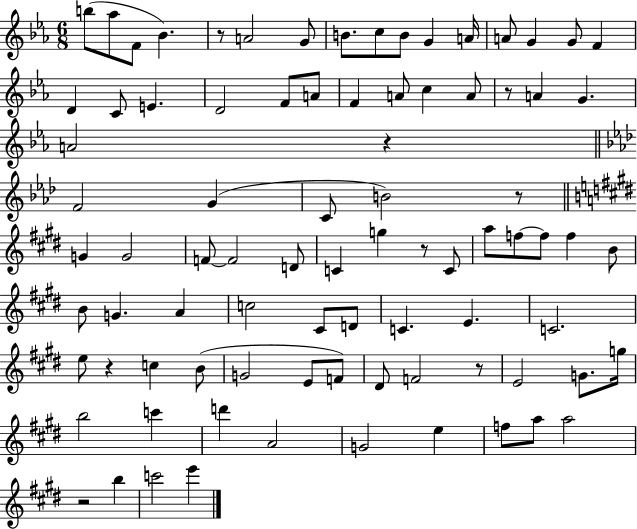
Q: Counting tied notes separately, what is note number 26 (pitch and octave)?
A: A4